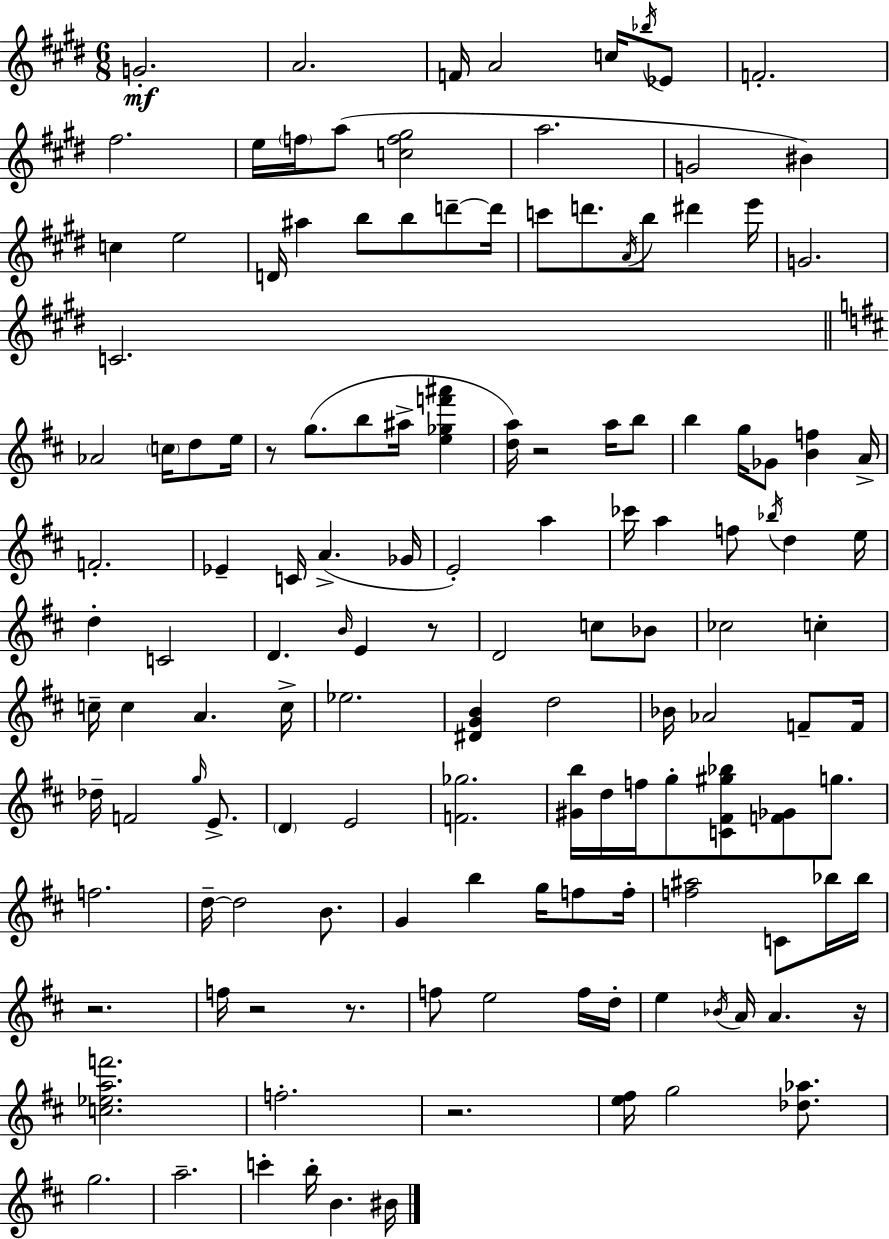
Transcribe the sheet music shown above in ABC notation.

X:1
T:
M:6/8
L:1/8
K:E
!mf!.=G6 | A6 | =F/2 A4 =c/2 {/_b/2} _E | .=F6 |
f6 | e/2 =f/2 (a [=c=fg]4 | a6 | =G4 ^B2) |
=c2 e4 | =D/2 ^a2 b b !tenuto!=d'- =d'/2 | =c' =d'3/2 {/A/2} b ^d'2 e'/2 | =G6 |
=C6 ||
K:D
_A4 =c/2 d e/2 | z (g3/2 b !accent!^a/2 [e_g=f'^a']2 | [da]/2) z4 a/2 b | b2 g/2 _G [B=f]2 !accent!A/2 |
.=F6 | !tenuto!_E2 =C/2 (!accent!A3 _G/2 | .E4) a2 | _c'/2 a2 =f {/_b/2} d2 e/2 |
.d2 =C4 | D3 {B/2} E2 z | D4 =c _B | _c4 .=c2 |
!tenuto!=c/2 =c2 A3 !accent!=c/2 | _e6 | [^DGB]2 =d4 | _B/2 _A4 !tenuto!=F =F/2 |
!tenuto!_d/2 =F4 {g/2} !accent!E3/2 | D2 E4 | [=F_g]6 | [^Gb]/2 d/2 =f/2 .=g [=C^F^g_b] [=F_G] =g3/2 |
=f6 | !tenuto!d/2- d4 B3/2 | G2 b2 g/2 =f .=f/2 | [=f^a]4 =C _b/2 _b/2 |
z6 | =f/2 z4 z3/2 | =f e4 =f/2 .d/2 | e2 {/_B/2} A/2 A3 z/2 |
[=c_ea=f']6 | .=f6 | z6 | [ef]/2 g4 [_d_a]3/2 |
g6 | !tenuto!a6 | .=c'2 .b/2 B3 ^B/2 |]